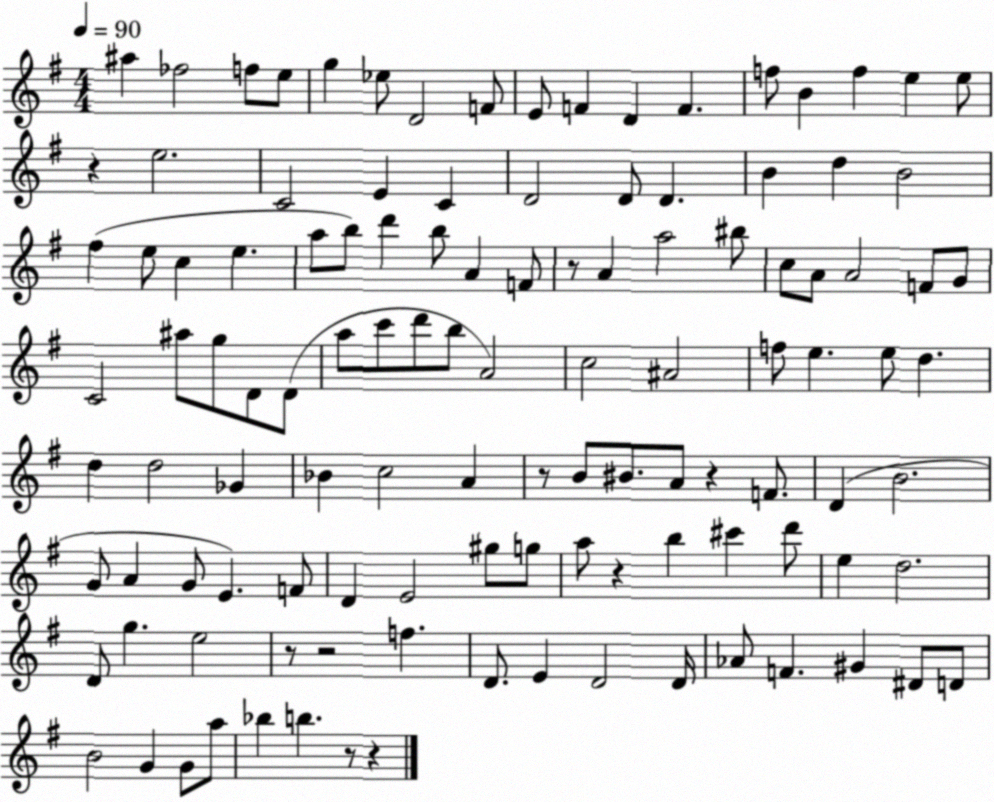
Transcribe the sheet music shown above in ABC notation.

X:1
T:
M:4/4
L:1/8
Q:1/4=90
K:G
^a2 _f4 =f e | g2 _e D4 =F | E =F2 D2 =F3 | =f B2 =f2 e2 e |
z2 e6 | C4 E2 C2 | D4 D D3 | B2 d2 B4 |
(f2 e c2 e3 | a b) d'2 b A2 =F | z A2 a4 ^b | c A A4 =F G |
C4 ^a g D (D | a c' d' b A4) | c4 ^A4 | =f e3 e d3 |
d2 d4 _G2 | _B2 c4 A2 | z B ^B3/2 A z2 =F3/2 | (D2 B6 |
G A2 G E3) =F | D2 E4 ^g =g | a z2 b2 ^c'2 d' | e2 d6 |
D g3 e4 | z z4 =f3 | D3/2 E2 D4 D/2 | _A =F3 ^G2 ^D =D |
B4 G2 G a | _b2 =b3 z z2 |]